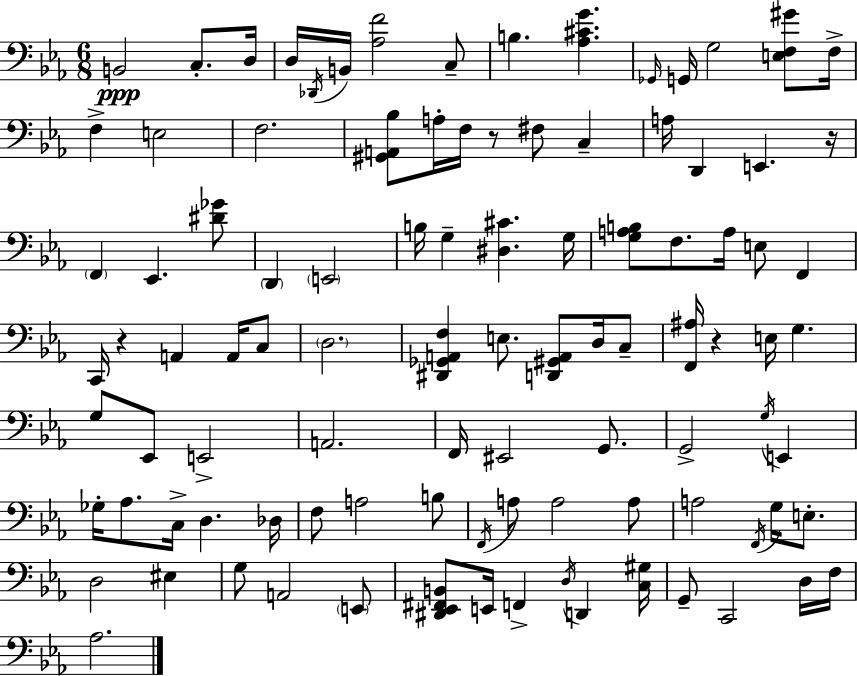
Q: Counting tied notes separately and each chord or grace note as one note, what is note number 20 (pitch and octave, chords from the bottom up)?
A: A3